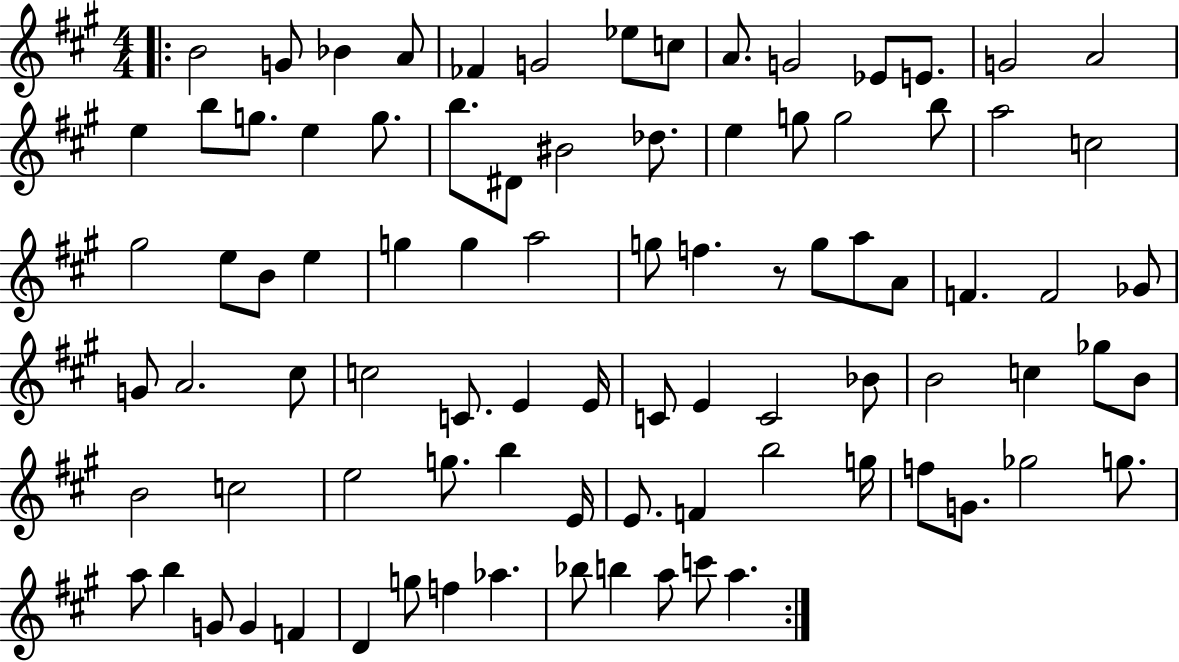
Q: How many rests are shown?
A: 1